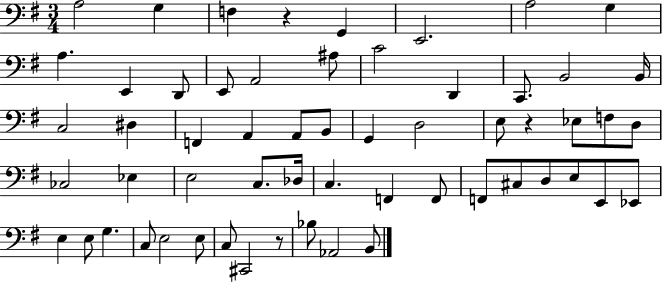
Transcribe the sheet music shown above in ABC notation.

X:1
T:
M:3/4
L:1/8
K:G clef=bass
A,4 G,2 | =F,2 z2 G,,2 | E,,6 | A,4 G,2 |
A,3 E,,2 D,, | E,, A,,4 ^A, | C4 D,,2 | C,,3/2 B,,4 B,,/2 |
C,4 ^D,2 | =F,,2 A,,2 A,, B,, | G,,2 D,4 | E, z2 _E, =F, D, |
_C,4 _E,2 | E,4 C,3/2 _D,/2 | C,3 =F,,2 =F,, | =F,, ^C, D, E, E,, _E,, |
E,2 E, G,3 | C, E,4 E, | C, ^C,,4 z | _B, _A,,4 =B,, |]